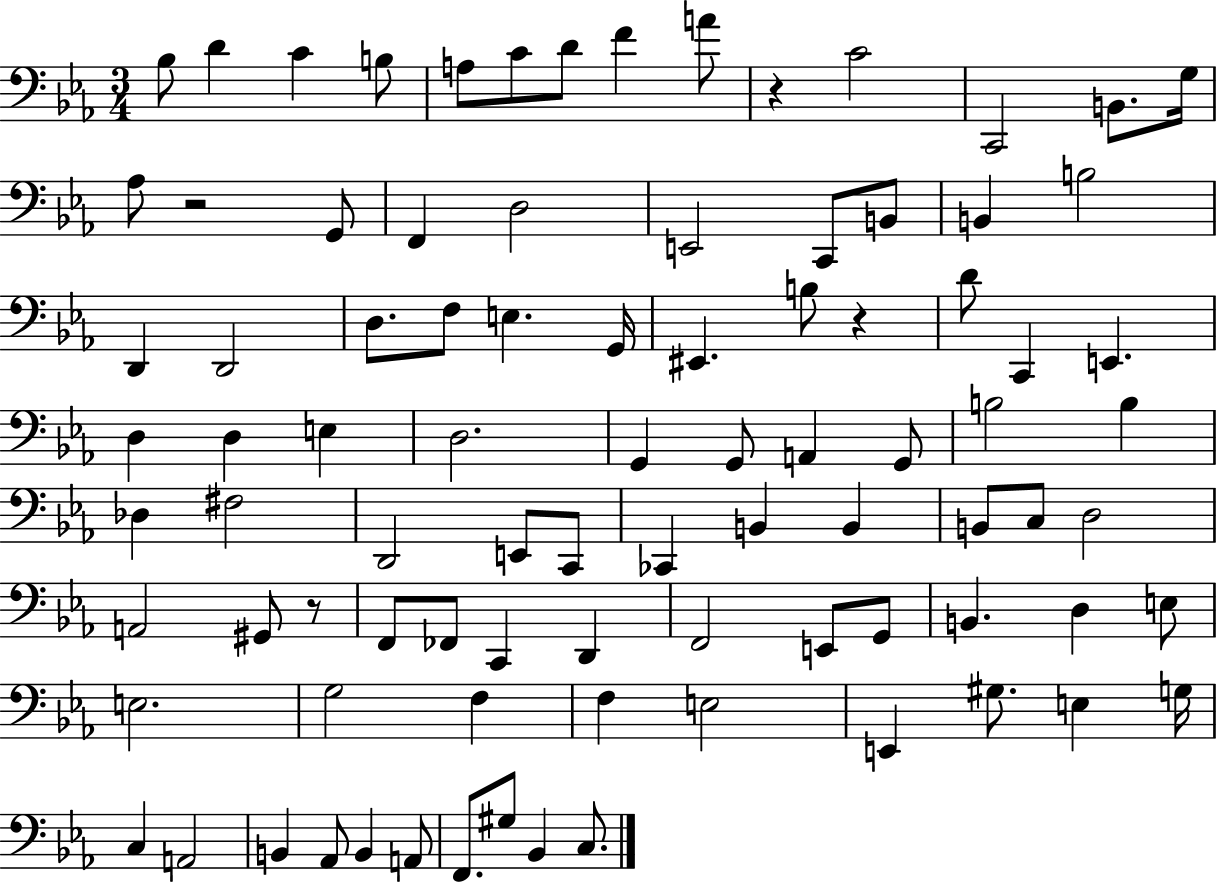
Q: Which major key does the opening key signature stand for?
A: Eb major